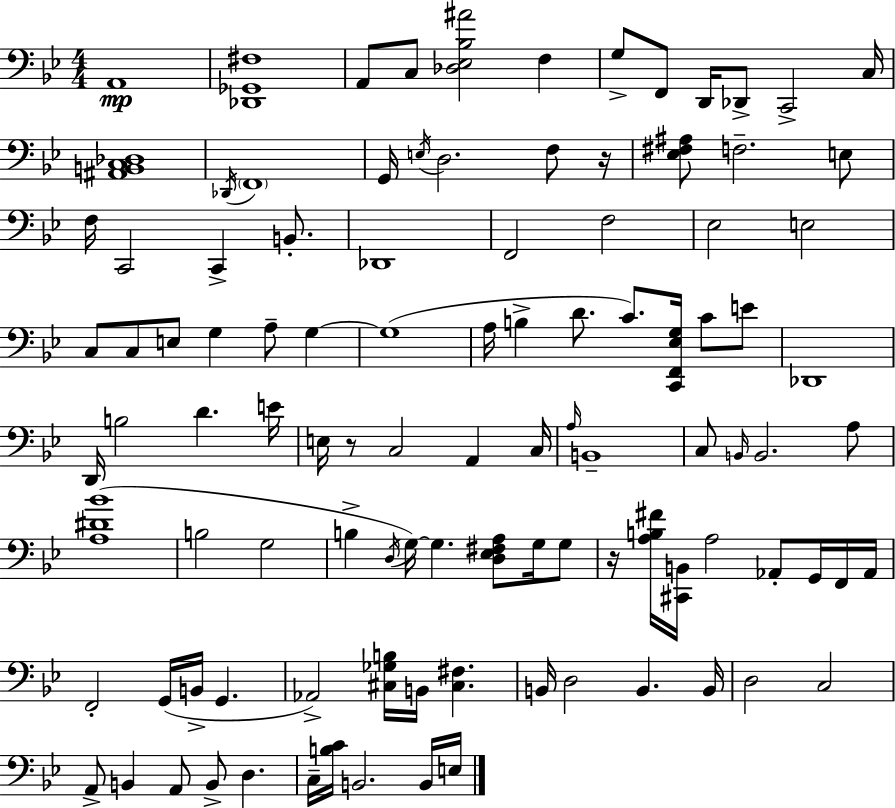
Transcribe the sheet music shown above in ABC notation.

X:1
T:
M:4/4
L:1/8
K:Bb clef=bass
!mp!A,,8 | [_D,,_G,,^F,]8 | A,, C, [_D,E,B,^A]4 F,2 | !accent!G, F,, D,,/2 !accent!_D,, !accent!C,,4 C,/2 |
[^A,,=B,,C,_D,]8 | {/_D,,/2} F,,8 | G,,/2 {/=E,/2} D,6 F, z/2 | [E,^F,^A,] !tenuto!=F,6 =E, |
F,/2 C,,4 !accent!C,,2 .=B,,3/2 | _D,,8 | F,,4 F,4 | E,4 =E,4 |
C, C, =E, G,2 !tenuto!A, G,2- | (G,8 | A,/2 !accent!=B,2 D3/2 C3/2) [C,,F,,E,G,]/2 C =E | _D,,8 |
D,,/2 =B,4 D3 =E/2 | =E,/2 z C,4 A,,2 C,/2 | {A,/2} !tenuto!=B,,8 | C, {=B,,/2} =B,,6 A, |
([A,^DB]8 | =B,4 G,4 | !accent!=B,2 {/D,/2} G,/2-) G,3 [D,E,^F,A,] G,/2 G, | z/2 [A,=B,^F]/2 [^C,,=B,,]/2 A,4 ._A,, G,,/2 =F,,/2 _A,,/2 |
.F,,4 (G,,/2 !accent!=B,,/2 G,,3 | !accent!_A,,4) [^C,_G,=B,]/2 =B,,/2 [^C,^F,]3 | =B,,/2 D,4 =B,,3 =B,,/2 | D,4 C,4 |
!accent!A,, =B,,2 A,, !accent!=B,, D,3 | !tenuto!C,/2 [=B,C]/2 =B,,6 =B,,/2 =E,/2 |]